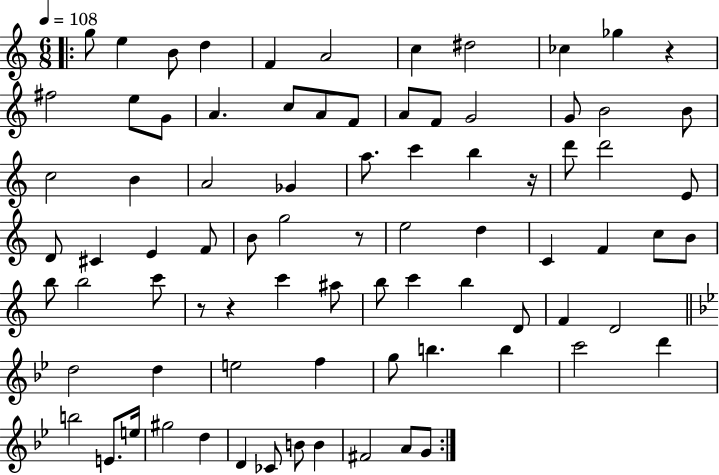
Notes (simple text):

G5/e E5/q B4/e D5/q F4/q A4/h C5/q D#5/h Cb5/q Gb5/q R/q F#5/h E5/e G4/e A4/q. C5/e A4/e F4/e A4/e F4/e G4/h G4/e B4/h B4/e C5/h B4/q A4/h Gb4/q A5/e. C6/q B5/q R/s D6/e D6/h E4/e D4/e C#4/q E4/q F4/e B4/e G5/h R/e E5/h D5/q C4/q F4/q C5/e B4/e B5/e B5/h C6/e R/e R/q C6/q A#5/e B5/e C6/q B5/q D4/e F4/q D4/h D5/h D5/q E5/h F5/q G5/e B5/q. B5/q C6/h D6/q B5/h E4/e. E5/s G#5/h D5/q D4/q Cb4/e B4/e B4/q F#4/h A4/e G4/e